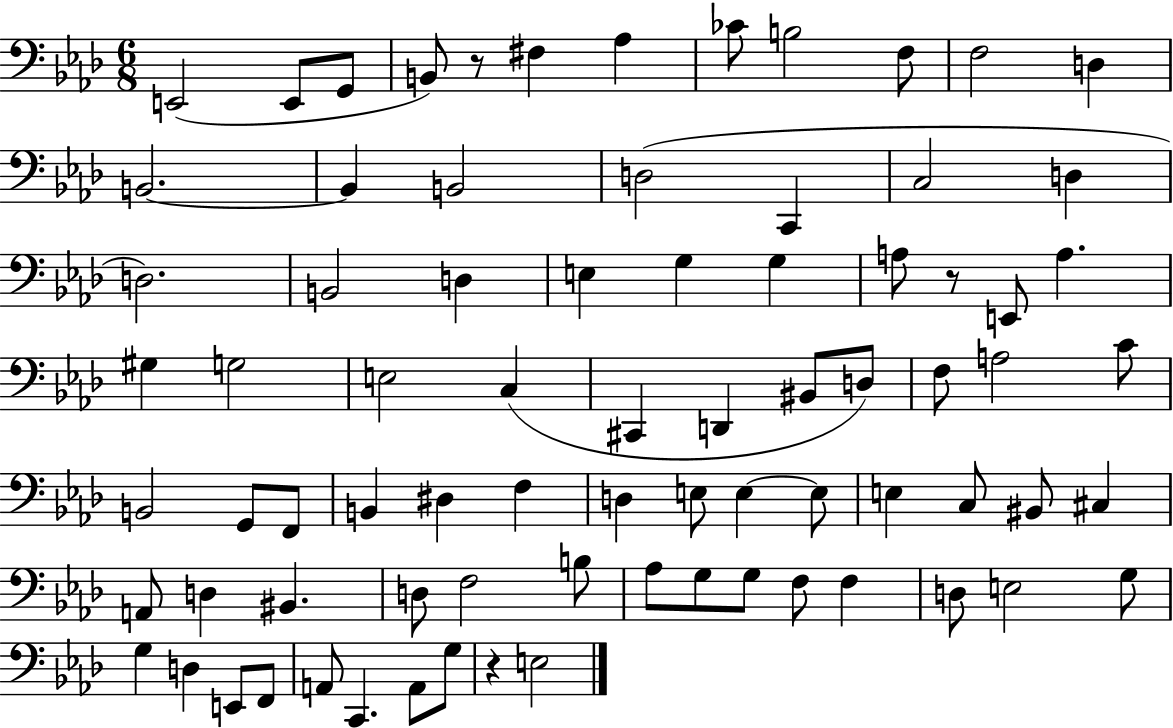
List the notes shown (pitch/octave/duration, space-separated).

E2/h E2/e G2/e B2/e R/e F#3/q Ab3/q Cb4/e B3/h F3/e F3/h D3/q B2/h. B2/q B2/h D3/h C2/q C3/h D3/q D3/h. B2/h D3/q E3/q G3/q G3/q A3/e R/e E2/e A3/q. G#3/q G3/h E3/h C3/q C#2/q D2/q B#2/e D3/e F3/e A3/h C4/e B2/h G2/e F2/e B2/q D#3/q F3/q D3/q E3/e E3/q E3/e E3/q C3/e B#2/e C#3/q A2/e D3/q B#2/q. D3/e F3/h B3/e Ab3/e G3/e G3/e F3/e F3/q D3/e E3/h G3/e G3/q D3/q E2/e F2/e A2/e C2/q. A2/e G3/e R/q E3/h